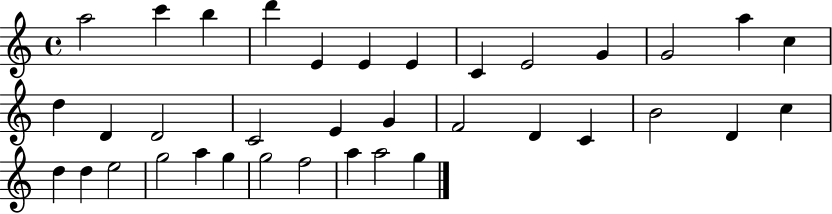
{
  \clef treble
  \time 4/4
  \defaultTimeSignature
  \key c \major
  a''2 c'''4 b''4 | d'''4 e'4 e'4 e'4 | c'4 e'2 g'4 | g'2 a''4 c''4 | \break d''4 d'4 d'2 | c'2 e'4 g'4 | f'2 d'4 c'4 | b'2 d'4 c''4 | \break d''4 d''4 e''2 | g''2 a''4 g''4 | g''2 f''2 | a''4 a''2 g''4 | \break \bar "|."
}